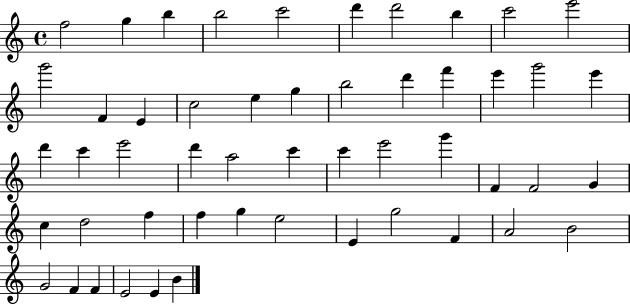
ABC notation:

X:1
T:
M:C
L:1/8
K:C
f4 g2 b2 | b4 c'4 | d'2 d'4 b2 | c'4 e'4 |
g'4 F2 E2 | c4 e2 g2 | b4 d'2 f'2 | e'2 g'4 e'2 |
d'2 c'2 e'4 | d'2 a4 c'2 | c'2 e'4 g'2 | F2 F4 G2 |
c2 d4 f2 | f2 g2 e4 | E2 g4 F2 | A4 B4 |
G4 F2 F2 | E4 E2 B2 |]